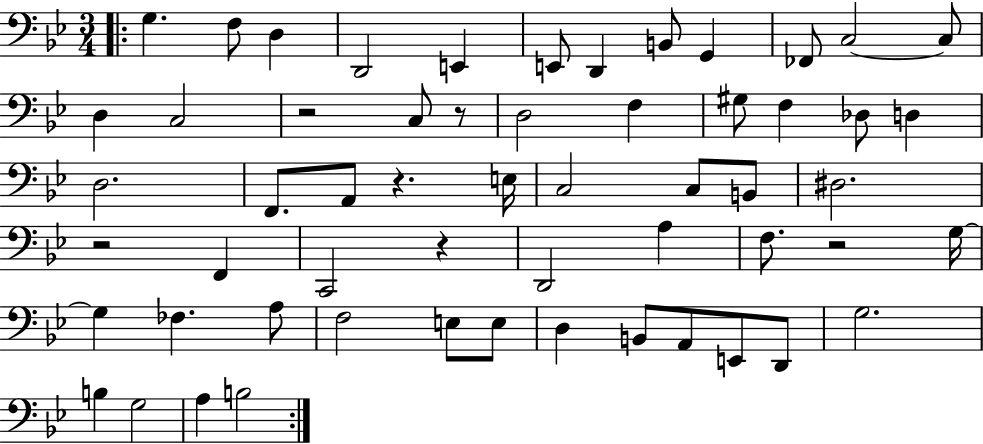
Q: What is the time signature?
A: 3/4